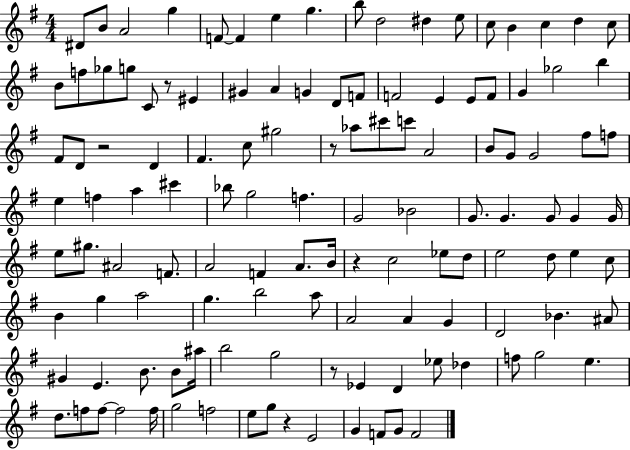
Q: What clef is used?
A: treble